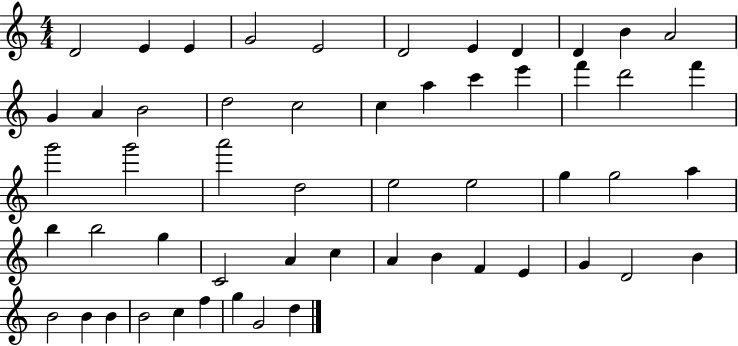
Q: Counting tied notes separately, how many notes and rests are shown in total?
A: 54